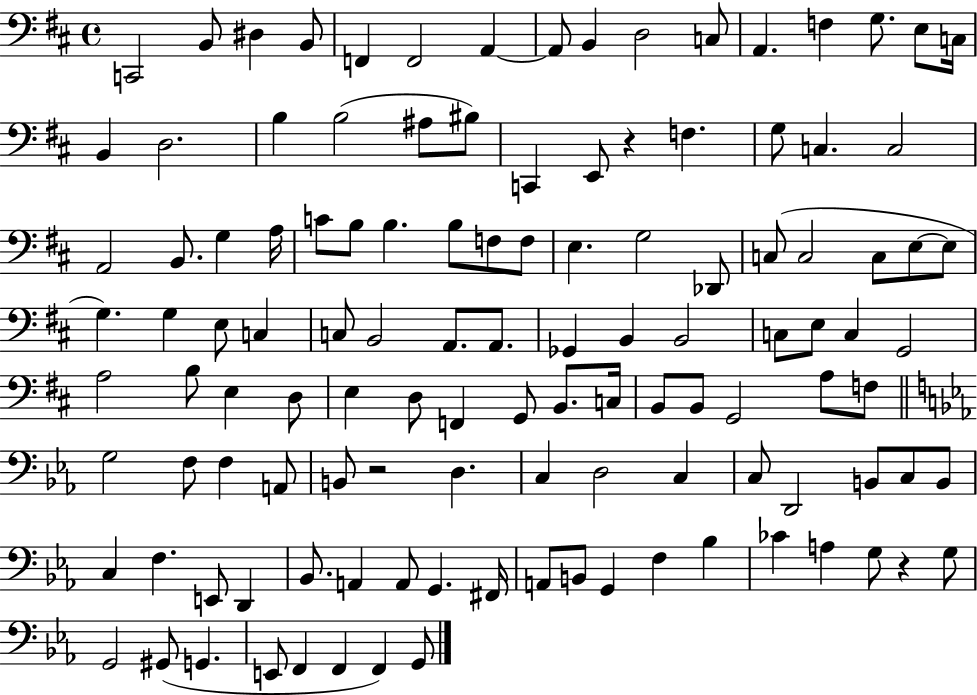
C2/h B2/e D#3/q B2/e F2/q F2/h A2/q A2/e B2/q D3/h C3/e A2/q. F3/q G3/e. E3/e C3/s B2/q D3/h. B3/q B3/h A#3/e B#3/e C2/q E2/e R/q F3/q. G3/e C3/q. C3/h A2/h B2/e. G3/q A3/s C4/e B3/e B3/q. B3/e F3/e F3/e E3/q. G3/h Db2/e C3/e C3/h C3/e E3/e E3/e G3/q. G3/q E3/e C3/q C3/e B2/h A2/e. A2/e. Gb2/q B2/q B2/h C3/e E3/e C3/q G2/h A3/h B3/e E3/q D3/e E3/q D3/e F2/q G2/e B2/e. C3/s B2/e B2/e G2/h A3/e F3/e G3/h F3/e F3/q A2/e B2/e R/h D3/q. C3/q D3/h C3/q C3/e D2/h B2/e C3/e B2/e C3/q F3/q. E2/e D2/q Bb2/e. A2/q A2/e G2/q. F#2/s A2/e B2/e G2/q F3/q Bb3/q Cb4/q A3/q G3/e R/q G3/e G2/h G#2/e G2/q. E2/e F2/q F2/q F2/q G2/e